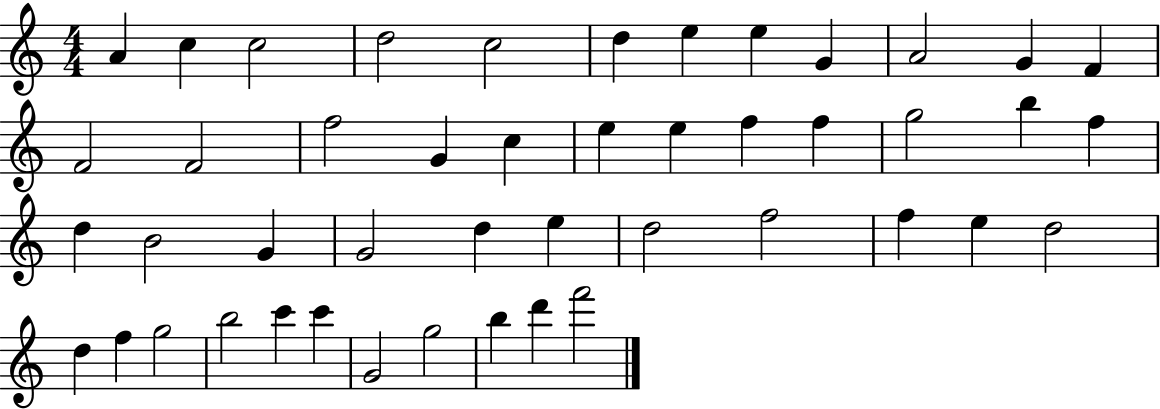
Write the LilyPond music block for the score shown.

{
  \clef treble
  \numericTimeSignature
  \time 4/4
  \key c \major
  a'4 c''4 c''2 | d''2 c''2 | d''4 e''4 e''4 g'4 | a'2 g'4 f'4 | \break f'2 f'2 | f''2 g'4 c''4 | e''4 e''4 f''4 f''4 | g''2 b''4 f''4 | \break d''4 b'2 g'4 | g'2 d''4 e''4 | d''2 f''2 | f''4 e''4 d''2 | \break d''4 f''4 g''2 | b''2 c'''4 c'''4 | g'2 g''2 | b''4 d'''4 f'''2 | \break \bar "|."
}